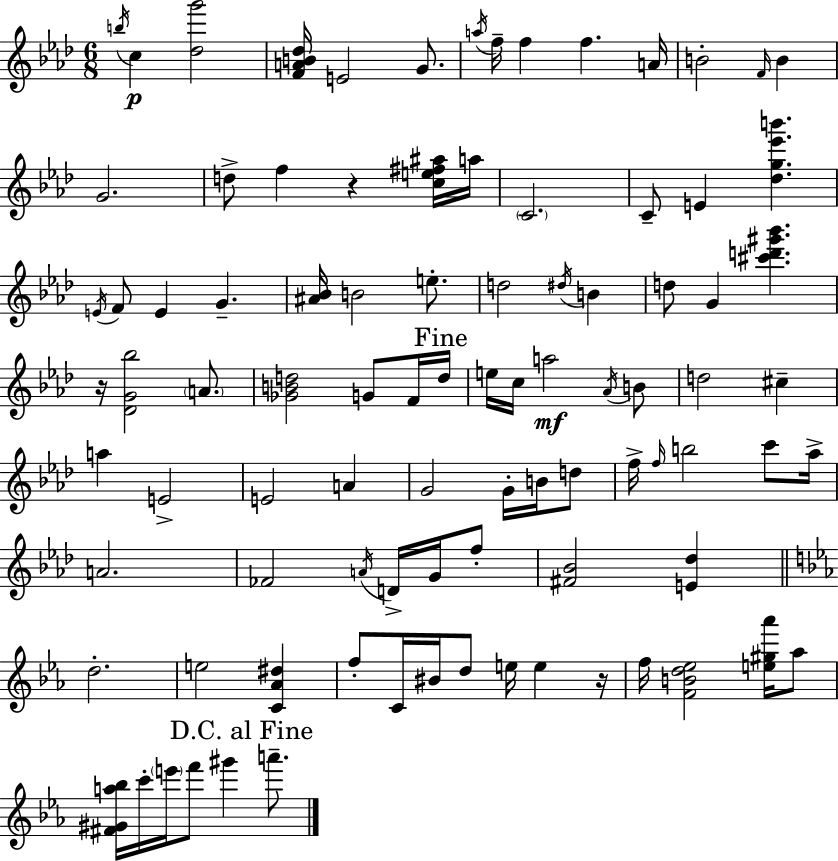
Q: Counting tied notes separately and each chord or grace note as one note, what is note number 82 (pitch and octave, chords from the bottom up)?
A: [E5,G#5,Ab6]